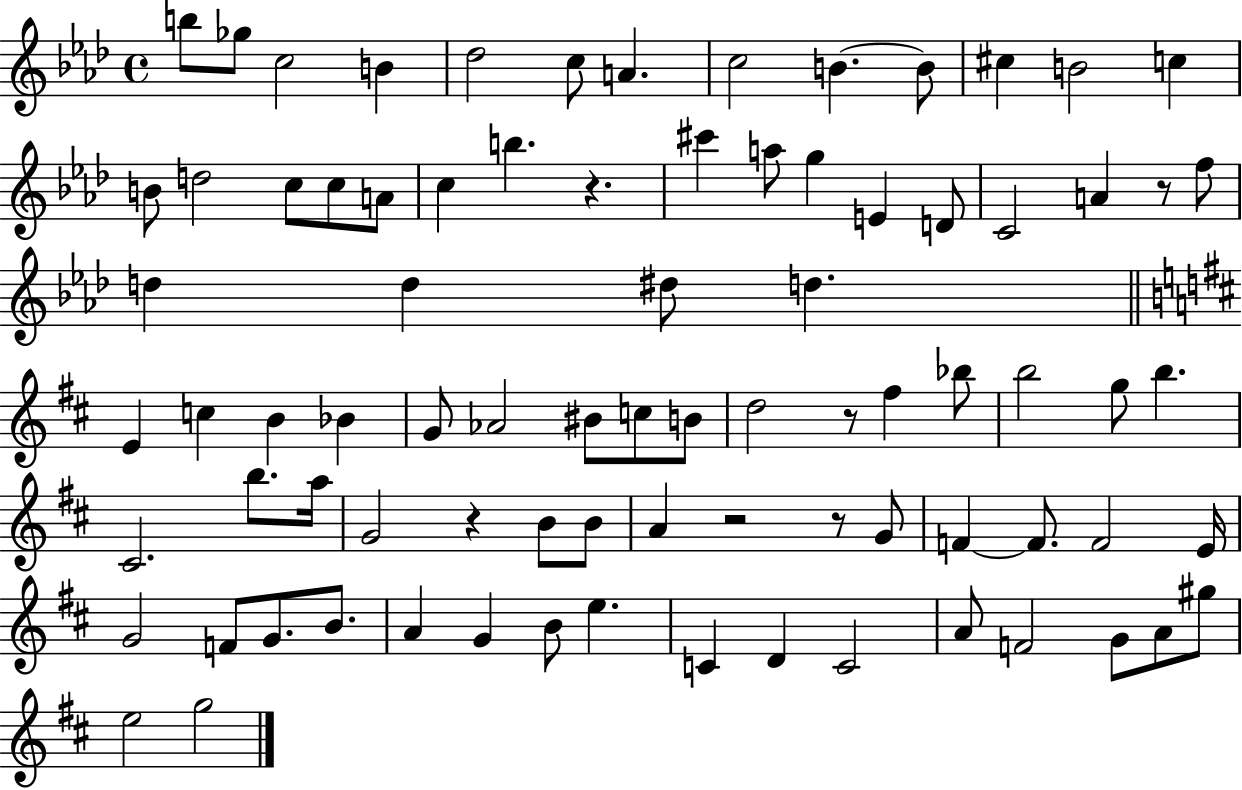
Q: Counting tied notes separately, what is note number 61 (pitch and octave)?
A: F4